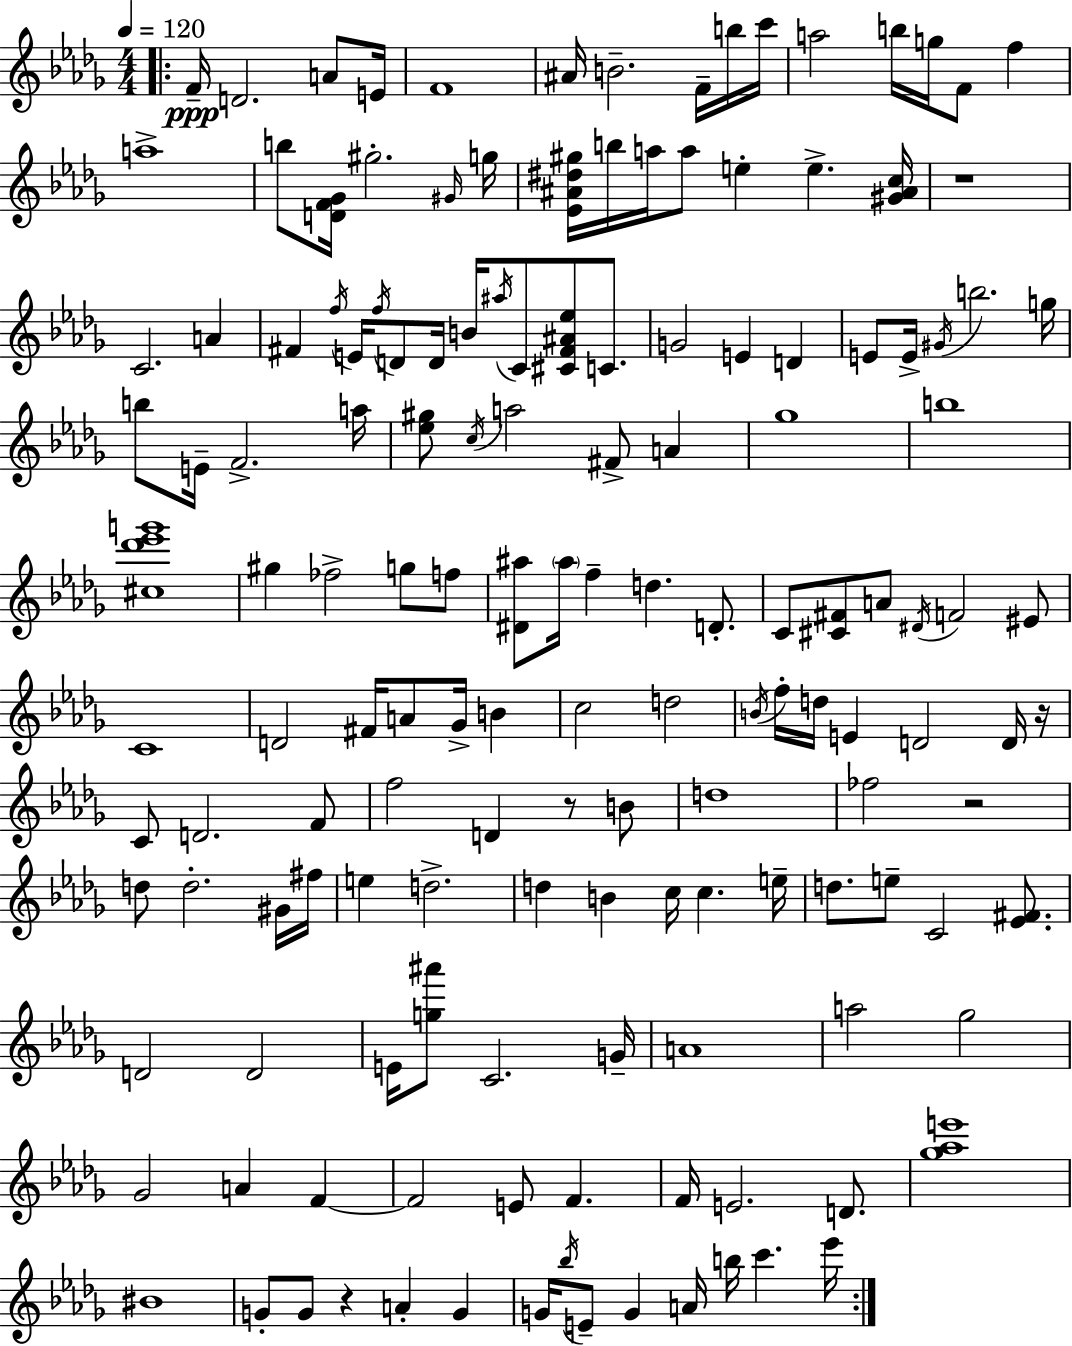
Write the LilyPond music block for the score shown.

{
  \clef treble
  \numericTimeSignature
  \time 4/4
  \key bes \minor
  \tempo 4 = 120
  \repeat volta 2 { \bar ".|:" f'16--\ppp d'2. a'8 e'16 | f'1 | ais'16 b'2.-- f'16-- b''16 c'''16 | a''2 b''16 g''16 f'8 f''4 | \break a''1-> | b''8 <d' f' ges'>16 gis''2.-. \grace { gis'16 } g''16 | <ees' ais' dis'' gis''>16 b''16 a''16 a''8 e''4-. e''4.-> <gis' ais' c''>16 | r1 | \break c'2. a'4 | fis'4 \acciaccatura { f''16 } e'16 \acciaccatura { f''16 } d'8 d'16 b'16 \acciaccatura { ais''16 } c'8 <cis' fis' ais' ees''>8 c'8. | g'2 e'4 d'4 | e'8 e'16-> \acciaccatura { gis'16 } b''2. g''16 | \break b''8 e'16-- f'2.-> a''16 | <ees'' gis''>8 \acciaccatura { c''16 } a''2 fis'8-> a'4 | ges''1 | b''1 | \break <cis'' des''' ees''' g'''>1 | gis''4 fes''2-> g''8 f''8 | <dis' ais''>8 \parenthesize ais''16 f''4-- d''4. d'8.-. | c'8 <cis' fis'>8 a'8 \acciaccatura { dis'16 } f'2 eis'8 | \break c'1 | d'2 fis'16 a'8 ges'16-> b'4 | c''2 d''2 | \acciaccatura { b'16 } f''16-. d''16 e'4 d'2 d'16 r16 | \break c'8 d'2. f'8 | f''2 d'4 r8 b'8 | d''1 | fes''2 r2 | \break d''8 d''2.-. gis'16 fis''16 | e''4 d''2.-> | d''4 b'4 c''16 c''4. e''16-- | d''8. e''8-- c'2 <ees' fis'>8. | \break d'2 d'2 | e'16 <g'' ais'''>8 c'2. g'16-- | a'1 | a''2 ges''2 | \break ges'2 a'4 f'4~ | f'2 e'8 f'4. | f'16 e'2. d'8. | <ges'' aes'' e'''>1 | \break bis'1 | g'8-. g'8 r4 a'4-. g'4 | g'16 \acciaccatura { bes''16 } e'8-- g'4 a'16 b''16 c'''4. ees'''16 | }
}